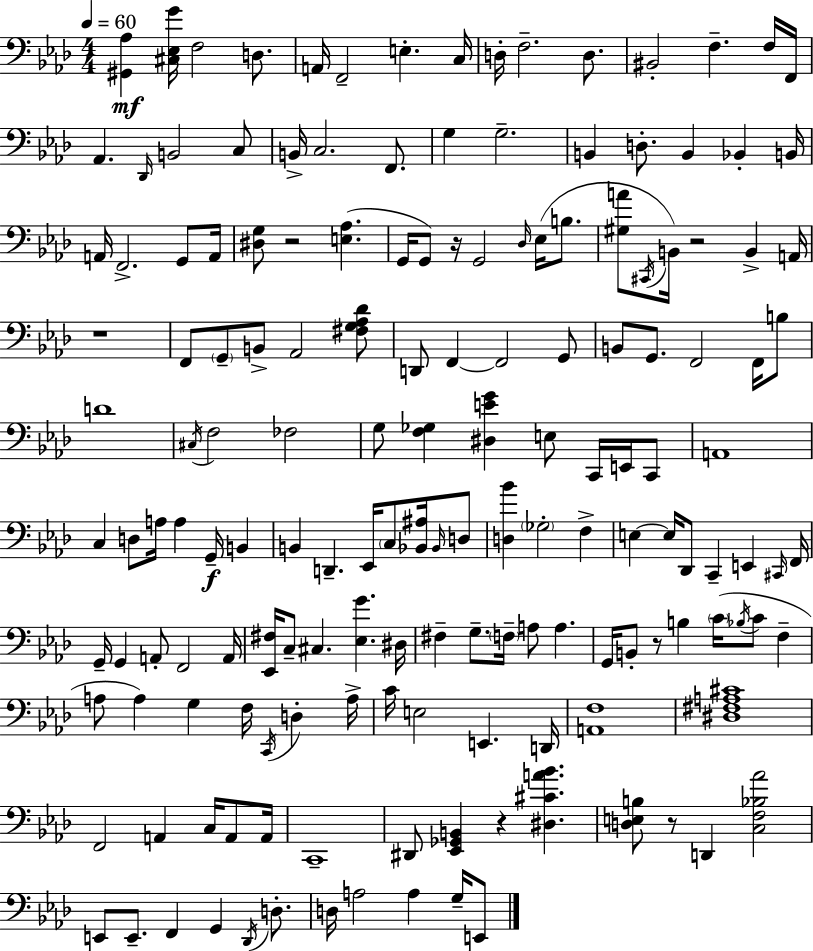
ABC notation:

X:1
T:
M:4/4
L:1/8
Q:1/4=60
K:Ab clef=bass
!mf![^G,,A,]2 [^C,E,=G]/2 F,4 =D,3/2 | =A,,/2 !tenuto!F,,4 .=E,3 C,/2 | .=D,/2 !tenuto!F,6 =D,3/2 | .^B,,4 !tenuto!F,3 F,/2 F,,/2 |
A,,3 {D,,/2} =B,,4 C, | !accent!=B,,/2 C,6 F,,3/2 | G,2 !tenuto!G,6 | =B,,2 .=D,3/2 =B,,2 ._B,,2 =B,,/2 |
=A,,/2 !accent!F,,6 G,, =A,,/2 | [^D,G,] z4 ([=E,A,]3 | G,,/2 G,,) z/2 G,,4 {D,/2} (E,/2 =B,3/2 | [^G,=A] {/^C,,/2} =B,,/2) z4 !accent!=B,,2 =A,,/2 |
z8 | F,, !tenuto!G,, !accent!=B,, A,,4 [^F,G,A,D] | =D,, F,,2- F,,4 G,, | =B,, G,,3/2 F,,4 F,,/2 =B, |
=D8 | {/^C,/2} F,4 _F,4 | G, [F,_G,]2 [^D,=E=G]2 =E, C,,/2 =E,,/2 C,, | =A,,8 |
C,2 =D, =A,/2 =A,2 !f!!tenuto!G,,/2 =B,,2 | =B,,2 !tenuto!=D,,3 E,,/2 C, [_B,,^A,]/2 {_B,,/2} =D, | [=D,B]2 ._G,4 !accent!F,2 | =E,2- =E,/2 D,, !tenuto!C,,2 =E,,2 {^C,,/2} F,,/2 |
!tenuto!G,,/2 G,,2 .=A,, F,,4 =A,,/2 | [E,,^F,]/2 !tenuto!C, ^C,3 [E,G]3 ^D,/2 | !tenuto!^F,2 !tenuto!G,3/2 !tenuto!=F,/2 =A, =A,3 | G,,/2 .=B,, z =B,2 (C/2 {/_B,/2} C !tenuto!F,2 |
=A, =A,2) G,2 F,/2 {/C,,/2} .=D,2 !accent!=A,/2 | C/2 =E,4 =E,,3 =D,,/2 | [=A,,F,]8 | [^D,^F,=A,^C]8 |
F,,4 =A,,2 C,/2 =A,, =A,,/2 | !tenuto!C,,8 | ^D,, [E,,_G,,=B,,]2 z2 [^D,^C=A_B]3 | [=D,=E,=B,] z =D,,2 [C,F,_B,A]4 |
=E,, !tenuto!=E,,3/2 F,,2 G,,2 {/D,,/2} .=D,3/2 | =D,/2 =A,4 =A,2 !tenuto!G,/2 =E,, |]